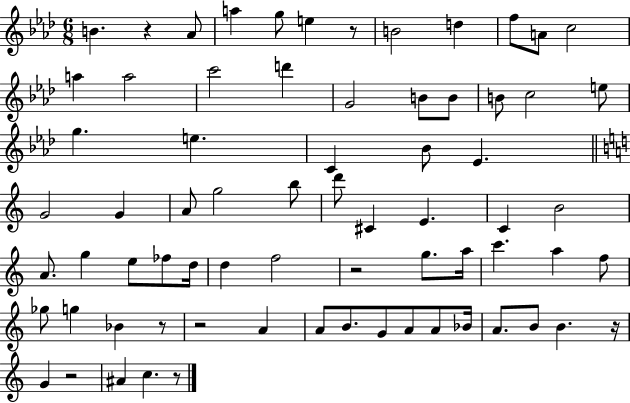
X:1
T:
M:6/8
L:1/8
K:Ab
=B3 z2 A | =a2 g =e2 z | =B4 =d2 | f =A c4 |
=a2 =a4 | c'4 =d'2 | G4 =B =B | =B c4 =e |
g3 =e3 | C2 B E3 ||
K:C
G4 G2 | A g4 b | d' ^C2 E3 | C2 B4 |
A3/2 g2 e _f d/2 | d2 f4 | z4 g3/2 a/2 | c'3 a2 f |
_g =g2 _B2 z | z4 A2 | A B3/2 G A A _B/2 | A3/2 B B3 z/2 |
G2 z4 | ^A2 c3 z |]